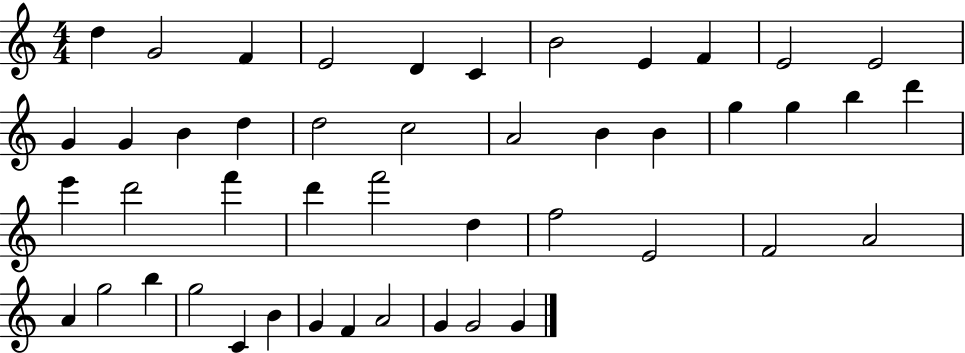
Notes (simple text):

D5/q G4/h F4/q E4/h D4/q C4/q B4/h E4/q F4/q E4/h E4/h G4/q G4/q B4/q D5/q D5/h C5/h A4/h B4/q B4/q G5/q G5/q B5/q D6/q E6/q D6/h F6/q D6/q F6/h D5/q F5/h E4/h F4/h A4/h A4/q G5/h B5/q G5/h C4/q B4/q G4/q F4/q A4/h G4/q G4/h G4/q